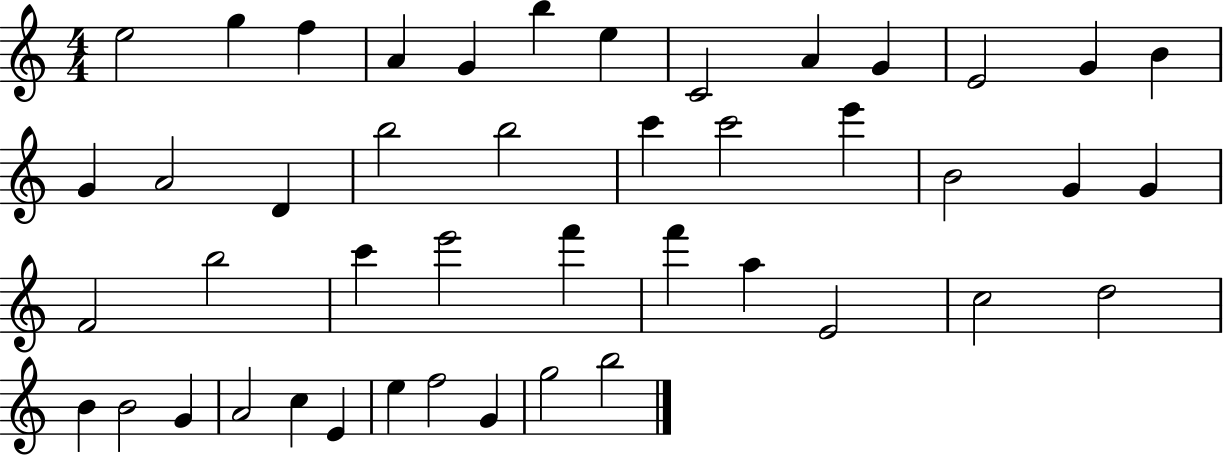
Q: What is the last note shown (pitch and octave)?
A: B5